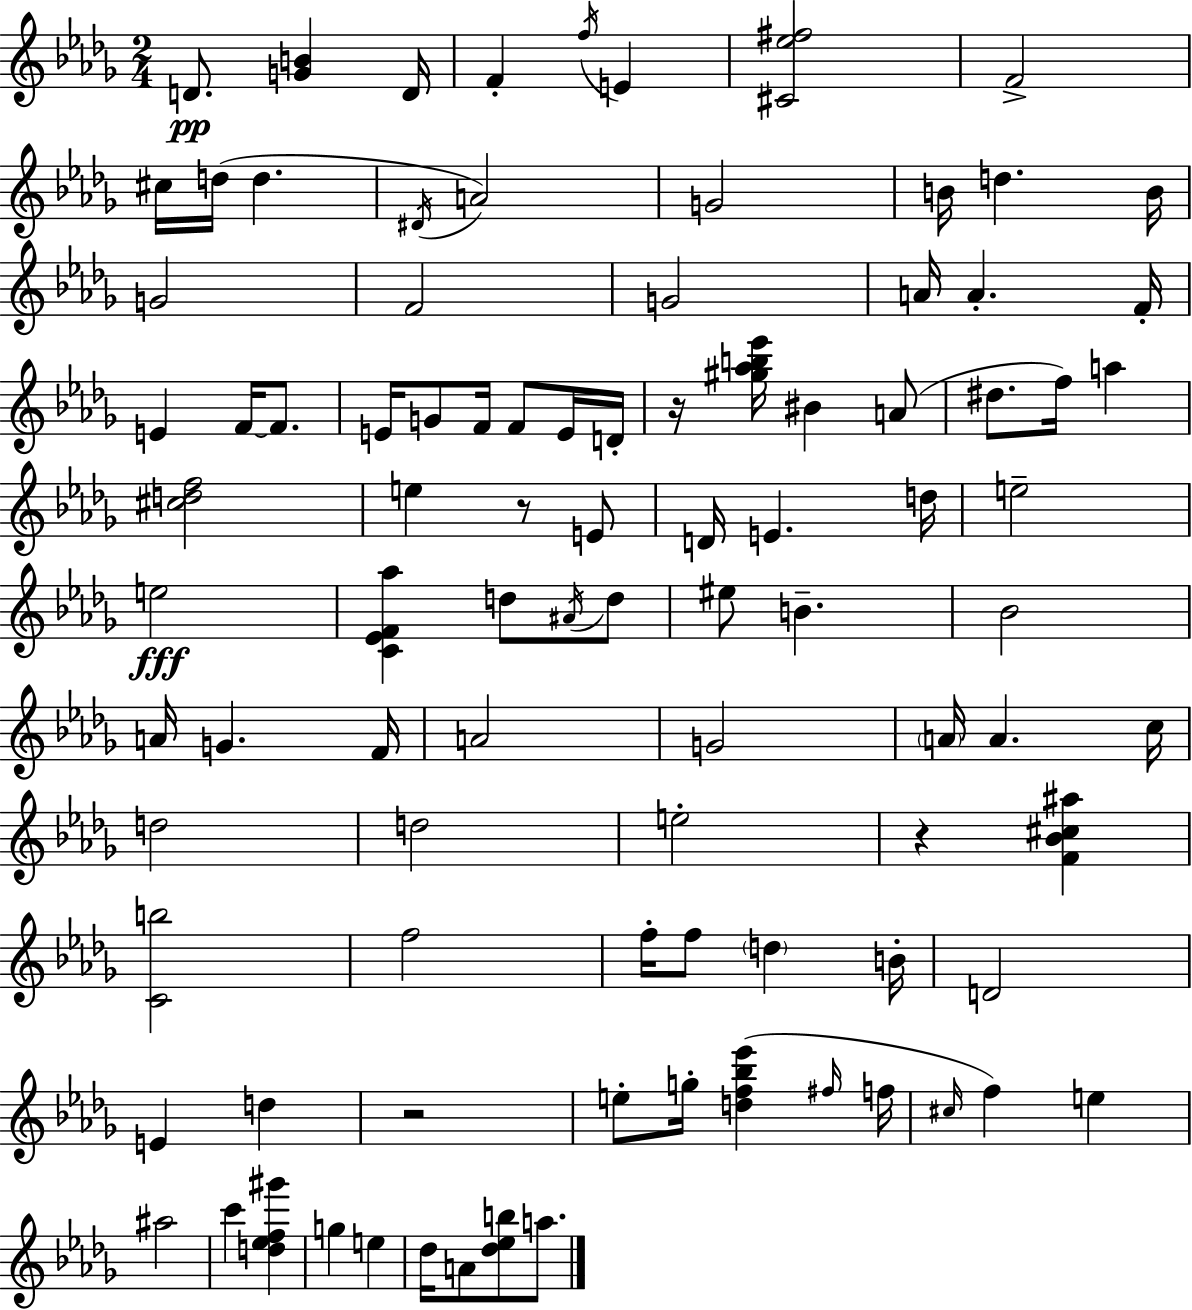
X:1
T:
M:2/4
L:1/8
K:Bbm
!pp!=D3/2 [=G=B]2 =D/2 | .F2 {/f/2} =E2 | [^Ce^f]4 | !accent!F4 |
^c/2 (=d/2 =d3 | {/^D/2} =A4) | =G4 | =B/2 =d3 =B/2 |
=G4 | F4 | =G4 | =A/2 .=A3 .F/2 |
=E2 F/2- F3/2 | =E/2 =G F/2 F =E/2 .=D/2 | z/2 [^ga=be']/2 ^B2 (=A | ^d3/2 f/2) =a2 |
[^c=df]4 | =e2 z =E | =D/2 =E3 =d/2 | !tenuto!=e4 |
!fff!=e4 | [CEFa]2 =d {/^A/2} =d | ^e !tenuto!=B3 | B4 |
=A/2 =G3 F/2 | =A4 | =G4 | =A/2 =A3 c/2 |
=d4 | =d4 | .=e4 | z2 [FB^c^a]2 |
[C=b]4 | f4 | .f/2 f =d2 .=B/2 | =D4 |
=E2 =d2 | z4 | .=e .=g/2 ([=dfb_e']2 {^f/2} =f/2 | {^c/2} f2) =e2 |
^a4 | c'2 [=def^g']2 | =g2 =e2 | d/2 =A [de=b] =a3/2 |]